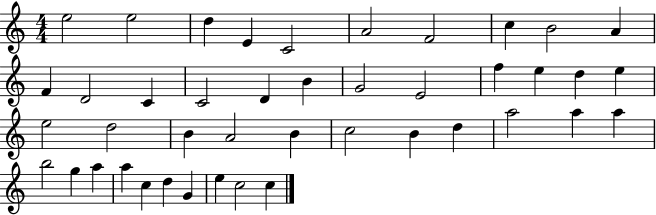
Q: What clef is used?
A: treble